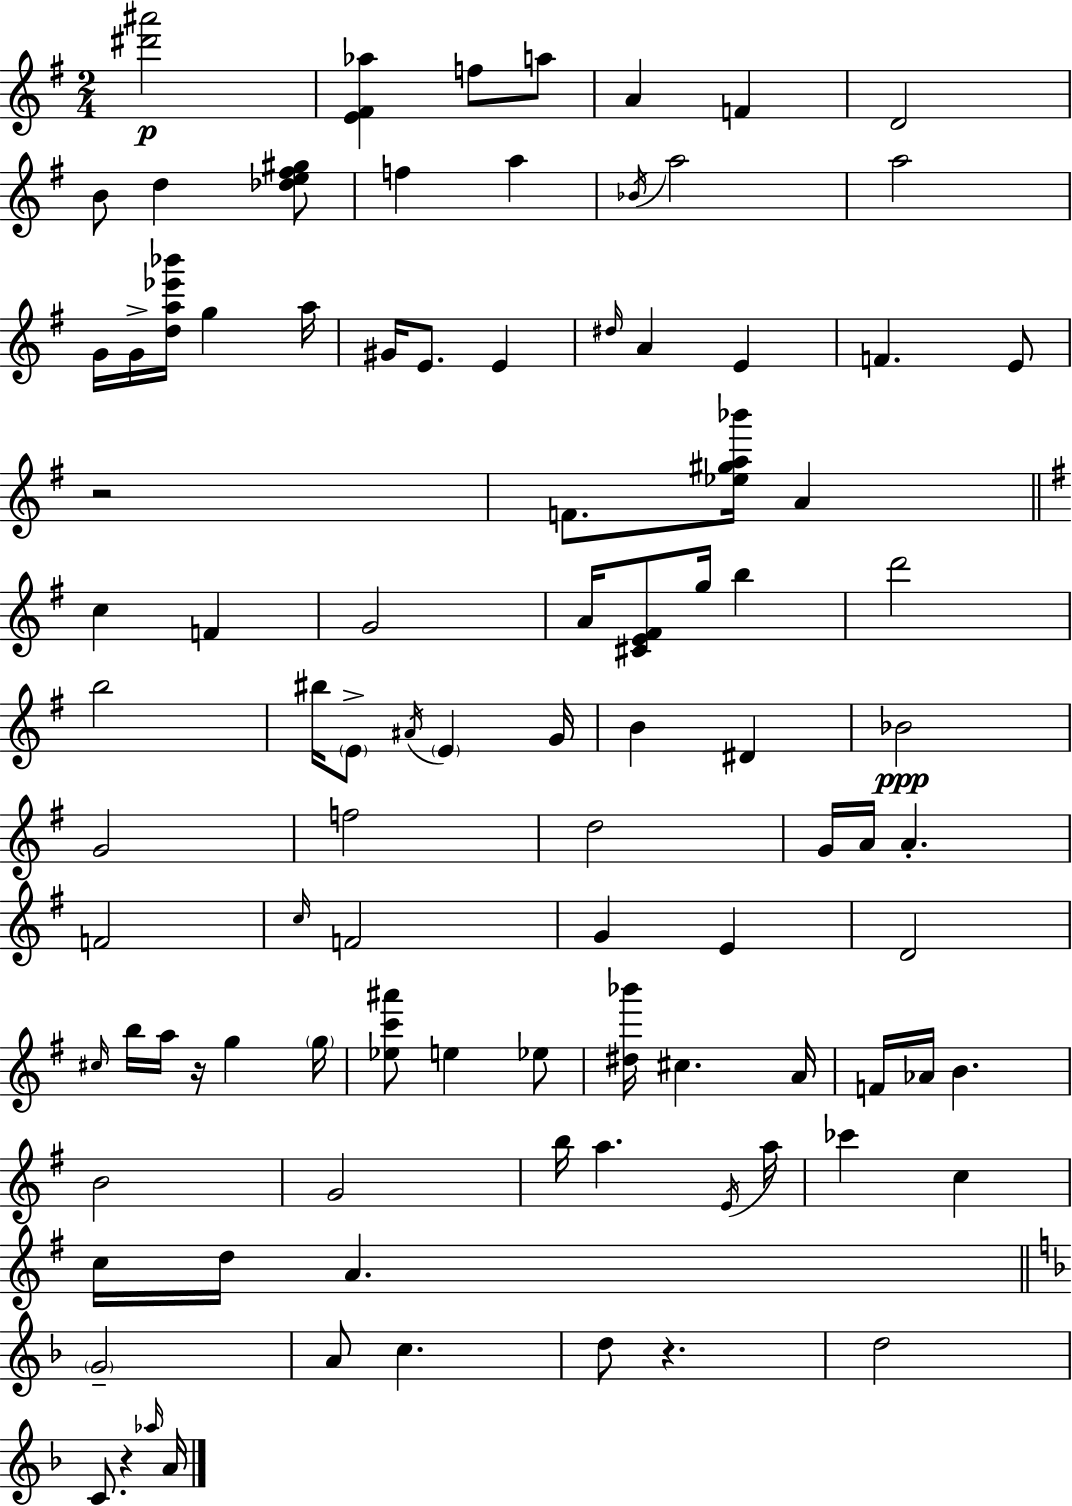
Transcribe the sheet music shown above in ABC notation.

X:1
T:
M:2/4
L:1/8
K:G
!p![^d'^a']4 | [EF_a]2 =f =a | A2 =F2 | D4 |
B d2 [_def^g] | =f2 a2 | {/_B/2} a4 | a4 |
G/2 !accent!G/2 [da_e'_b']/2 g2 a/2 | ^G/2 E3/2 E2 | {^d/2} A2 E2 | =F3 E |
z4 | =F3/2 [_e^ga_b']/2 A2 ||
K:Em
c2 =F2 | G4 | A/2 [^CEF] g/2 b2 | d'4 |
b4 | ^b/2 !accent!E {/^A/2} E2 G/2 | B2 ^D2 | !ppp!_B4 |
G4 | =f4 | d4 | G/2 A/2 .A3 |
=F4 | {c/2} =F4 | G2 E2 | D4 |
{^c/2} b/2 a/2 z/2 g2 g/2 | [_ec'^a'] =e2 _e | [^d_b']/2 ^c3 A/2 | =F/2 _A/2 B3 |
B4 | G4 | b/2 a3 {/E/2} a/2 | _c'2 =c2 |
c/2 d/2 A3 ||
K:F
!tenuto!G4 | A c3 | d z3 | d4 |
C3/2 z2 {_a/2} =A/2 |]